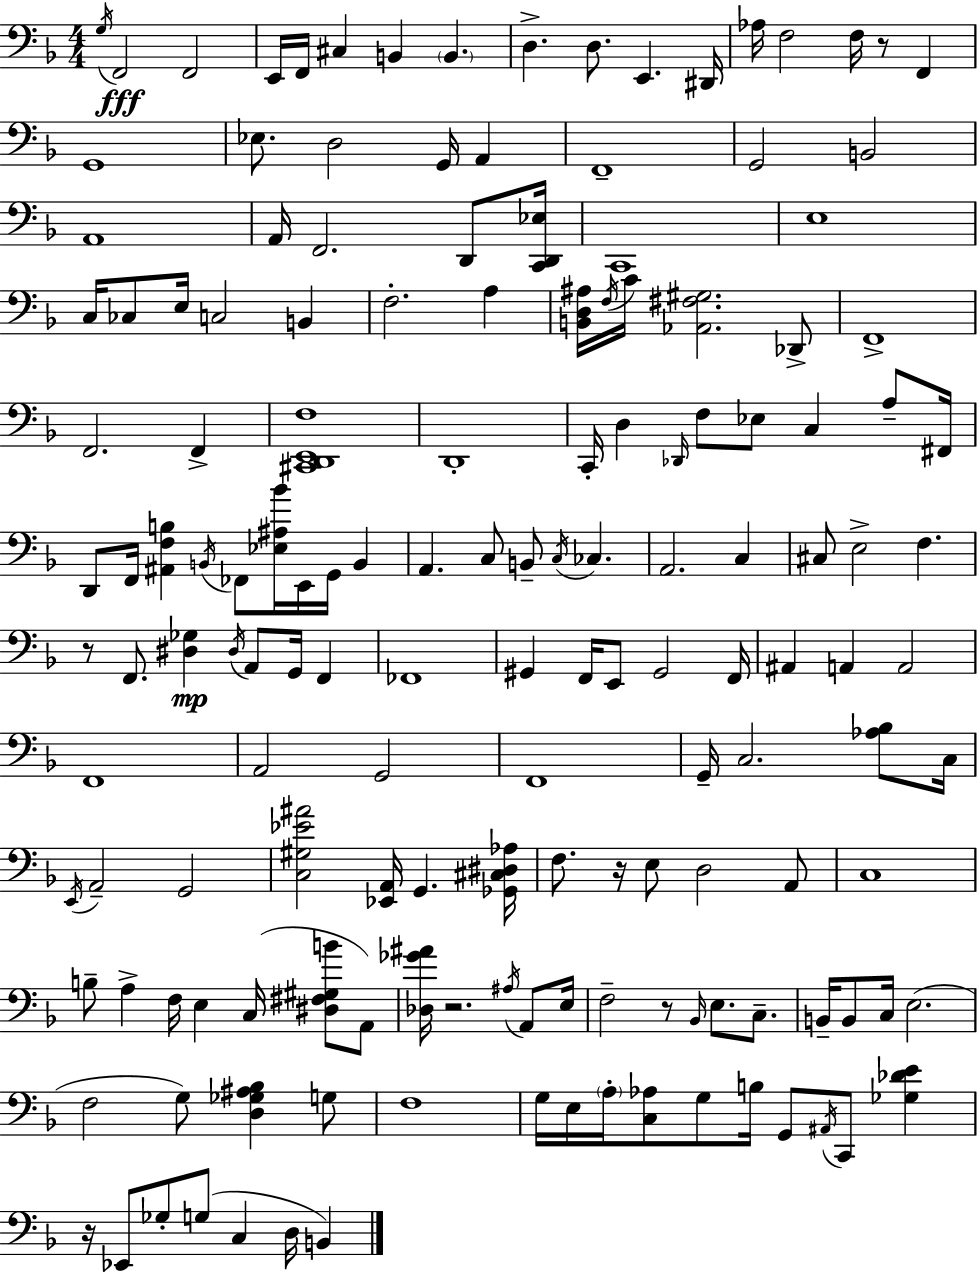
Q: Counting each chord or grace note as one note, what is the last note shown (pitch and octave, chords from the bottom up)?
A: B2